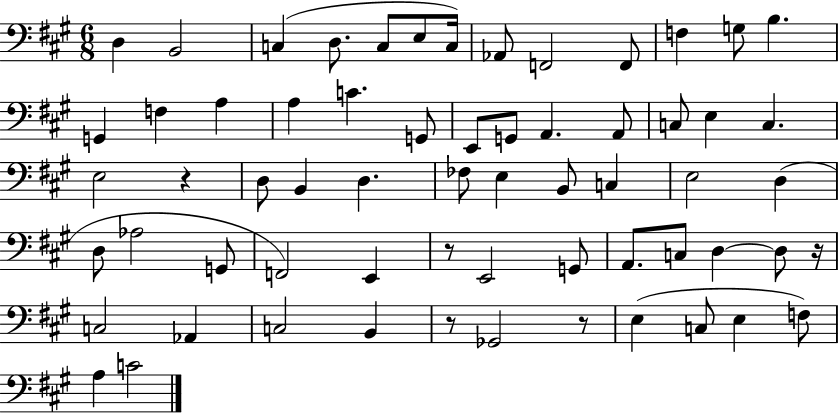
{
  \clef bass
  \numericTimeSignature
  \time 6/8
  \key a \major
  d4 b,2 | c4( d8. c8 e8 c16) | aes,8 f,2 f,8 | f4 g8 b4. | \break g,4 f4 a4 | a4 c'4. g,8 | e,8 g,8 a,4. a,8 | c8 e4 c4. | \break e2 r4 | d8 b,4 d4. | fes8 e4 b,8 c4 | e2 d4( | \break d8 aes2 g,8 | f,2) e,4 | r8 e,2 g,8 | a,8. c8 d4~ d8 r16 | \break c2 aes,4 | c2 b,4 | r8 ges,2 r8 | e4( c8 e4 f8) | \break a4 c'2 | \bar "|."
}